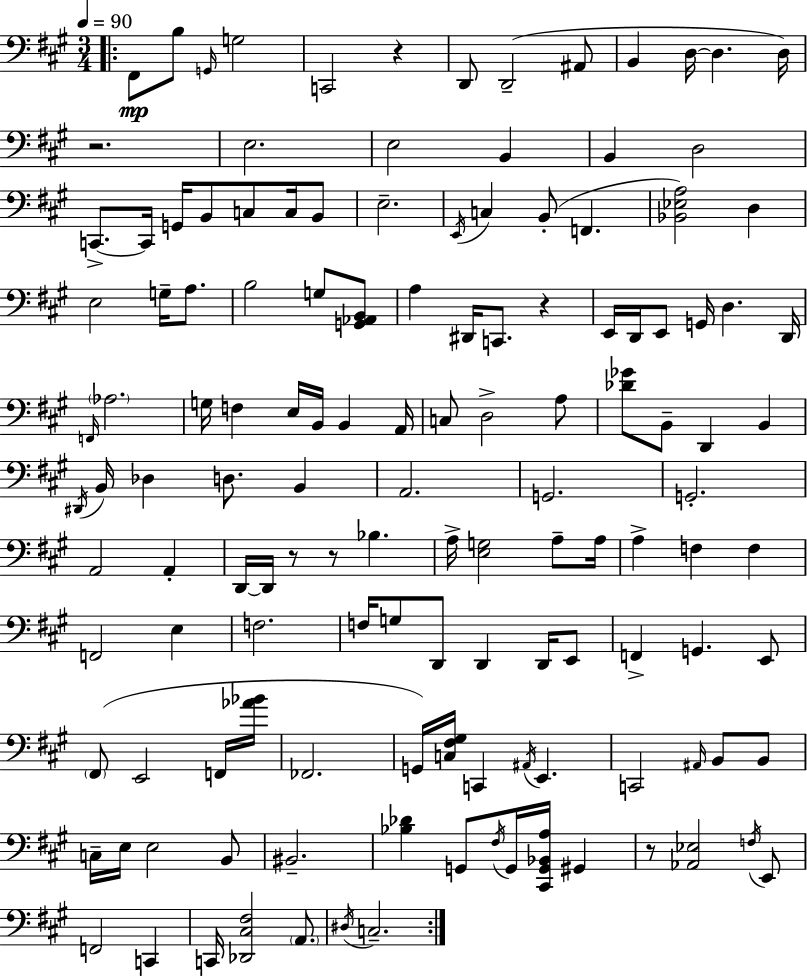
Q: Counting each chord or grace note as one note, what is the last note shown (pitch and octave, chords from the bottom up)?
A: C3